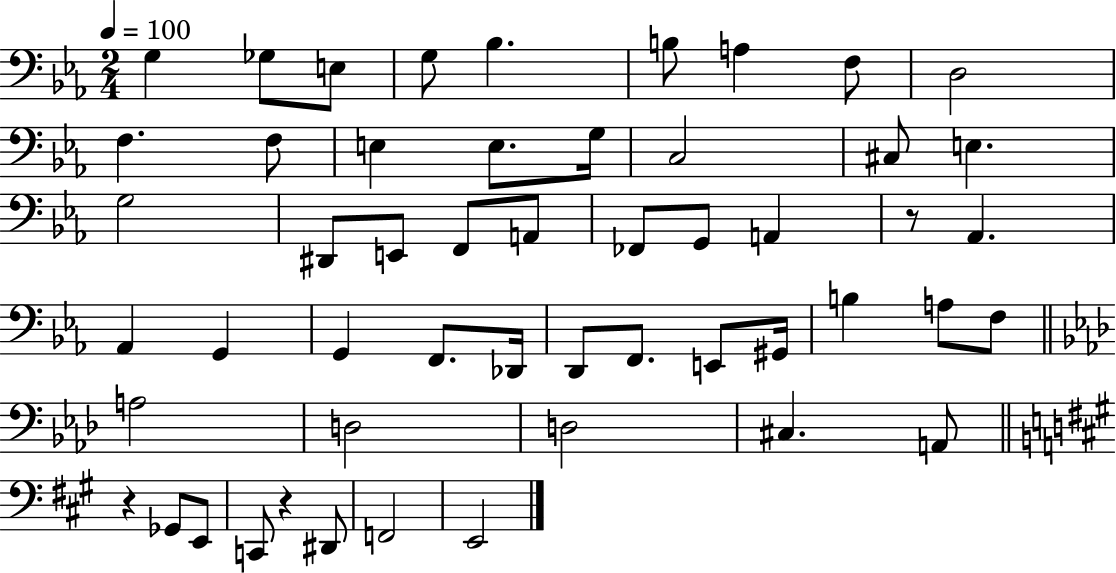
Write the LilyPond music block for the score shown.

{
  \clef bass
  \numericTimeSignature
  \time 2/4
  \key ees \major
  \tempo 4 = 100
  g4 ges8 e8 | g8 bes4. | b8 a4 f8 | d2 | \break f4. f8 | e4 e8. g16 | c2 | cis8 e4. | \break g2 | dis,8 e,8 f,8 a,8 | fes,8 g,8 a,4 | r8 aes,4. | \break aes,4 g,4 | g,4 f,8. des,16 | d,8 f,8. e,8 gis,16 | b4 a8 f8 | \break \bar "||" \break \key aes \major a2 | d2 | d2 | cis4. a,8 | \break \bar "||" \break \key a \major r4 ges,8 e,8 | c,8 r4 dis,8 | f,2 | e,2 | \break \bar "|."
}